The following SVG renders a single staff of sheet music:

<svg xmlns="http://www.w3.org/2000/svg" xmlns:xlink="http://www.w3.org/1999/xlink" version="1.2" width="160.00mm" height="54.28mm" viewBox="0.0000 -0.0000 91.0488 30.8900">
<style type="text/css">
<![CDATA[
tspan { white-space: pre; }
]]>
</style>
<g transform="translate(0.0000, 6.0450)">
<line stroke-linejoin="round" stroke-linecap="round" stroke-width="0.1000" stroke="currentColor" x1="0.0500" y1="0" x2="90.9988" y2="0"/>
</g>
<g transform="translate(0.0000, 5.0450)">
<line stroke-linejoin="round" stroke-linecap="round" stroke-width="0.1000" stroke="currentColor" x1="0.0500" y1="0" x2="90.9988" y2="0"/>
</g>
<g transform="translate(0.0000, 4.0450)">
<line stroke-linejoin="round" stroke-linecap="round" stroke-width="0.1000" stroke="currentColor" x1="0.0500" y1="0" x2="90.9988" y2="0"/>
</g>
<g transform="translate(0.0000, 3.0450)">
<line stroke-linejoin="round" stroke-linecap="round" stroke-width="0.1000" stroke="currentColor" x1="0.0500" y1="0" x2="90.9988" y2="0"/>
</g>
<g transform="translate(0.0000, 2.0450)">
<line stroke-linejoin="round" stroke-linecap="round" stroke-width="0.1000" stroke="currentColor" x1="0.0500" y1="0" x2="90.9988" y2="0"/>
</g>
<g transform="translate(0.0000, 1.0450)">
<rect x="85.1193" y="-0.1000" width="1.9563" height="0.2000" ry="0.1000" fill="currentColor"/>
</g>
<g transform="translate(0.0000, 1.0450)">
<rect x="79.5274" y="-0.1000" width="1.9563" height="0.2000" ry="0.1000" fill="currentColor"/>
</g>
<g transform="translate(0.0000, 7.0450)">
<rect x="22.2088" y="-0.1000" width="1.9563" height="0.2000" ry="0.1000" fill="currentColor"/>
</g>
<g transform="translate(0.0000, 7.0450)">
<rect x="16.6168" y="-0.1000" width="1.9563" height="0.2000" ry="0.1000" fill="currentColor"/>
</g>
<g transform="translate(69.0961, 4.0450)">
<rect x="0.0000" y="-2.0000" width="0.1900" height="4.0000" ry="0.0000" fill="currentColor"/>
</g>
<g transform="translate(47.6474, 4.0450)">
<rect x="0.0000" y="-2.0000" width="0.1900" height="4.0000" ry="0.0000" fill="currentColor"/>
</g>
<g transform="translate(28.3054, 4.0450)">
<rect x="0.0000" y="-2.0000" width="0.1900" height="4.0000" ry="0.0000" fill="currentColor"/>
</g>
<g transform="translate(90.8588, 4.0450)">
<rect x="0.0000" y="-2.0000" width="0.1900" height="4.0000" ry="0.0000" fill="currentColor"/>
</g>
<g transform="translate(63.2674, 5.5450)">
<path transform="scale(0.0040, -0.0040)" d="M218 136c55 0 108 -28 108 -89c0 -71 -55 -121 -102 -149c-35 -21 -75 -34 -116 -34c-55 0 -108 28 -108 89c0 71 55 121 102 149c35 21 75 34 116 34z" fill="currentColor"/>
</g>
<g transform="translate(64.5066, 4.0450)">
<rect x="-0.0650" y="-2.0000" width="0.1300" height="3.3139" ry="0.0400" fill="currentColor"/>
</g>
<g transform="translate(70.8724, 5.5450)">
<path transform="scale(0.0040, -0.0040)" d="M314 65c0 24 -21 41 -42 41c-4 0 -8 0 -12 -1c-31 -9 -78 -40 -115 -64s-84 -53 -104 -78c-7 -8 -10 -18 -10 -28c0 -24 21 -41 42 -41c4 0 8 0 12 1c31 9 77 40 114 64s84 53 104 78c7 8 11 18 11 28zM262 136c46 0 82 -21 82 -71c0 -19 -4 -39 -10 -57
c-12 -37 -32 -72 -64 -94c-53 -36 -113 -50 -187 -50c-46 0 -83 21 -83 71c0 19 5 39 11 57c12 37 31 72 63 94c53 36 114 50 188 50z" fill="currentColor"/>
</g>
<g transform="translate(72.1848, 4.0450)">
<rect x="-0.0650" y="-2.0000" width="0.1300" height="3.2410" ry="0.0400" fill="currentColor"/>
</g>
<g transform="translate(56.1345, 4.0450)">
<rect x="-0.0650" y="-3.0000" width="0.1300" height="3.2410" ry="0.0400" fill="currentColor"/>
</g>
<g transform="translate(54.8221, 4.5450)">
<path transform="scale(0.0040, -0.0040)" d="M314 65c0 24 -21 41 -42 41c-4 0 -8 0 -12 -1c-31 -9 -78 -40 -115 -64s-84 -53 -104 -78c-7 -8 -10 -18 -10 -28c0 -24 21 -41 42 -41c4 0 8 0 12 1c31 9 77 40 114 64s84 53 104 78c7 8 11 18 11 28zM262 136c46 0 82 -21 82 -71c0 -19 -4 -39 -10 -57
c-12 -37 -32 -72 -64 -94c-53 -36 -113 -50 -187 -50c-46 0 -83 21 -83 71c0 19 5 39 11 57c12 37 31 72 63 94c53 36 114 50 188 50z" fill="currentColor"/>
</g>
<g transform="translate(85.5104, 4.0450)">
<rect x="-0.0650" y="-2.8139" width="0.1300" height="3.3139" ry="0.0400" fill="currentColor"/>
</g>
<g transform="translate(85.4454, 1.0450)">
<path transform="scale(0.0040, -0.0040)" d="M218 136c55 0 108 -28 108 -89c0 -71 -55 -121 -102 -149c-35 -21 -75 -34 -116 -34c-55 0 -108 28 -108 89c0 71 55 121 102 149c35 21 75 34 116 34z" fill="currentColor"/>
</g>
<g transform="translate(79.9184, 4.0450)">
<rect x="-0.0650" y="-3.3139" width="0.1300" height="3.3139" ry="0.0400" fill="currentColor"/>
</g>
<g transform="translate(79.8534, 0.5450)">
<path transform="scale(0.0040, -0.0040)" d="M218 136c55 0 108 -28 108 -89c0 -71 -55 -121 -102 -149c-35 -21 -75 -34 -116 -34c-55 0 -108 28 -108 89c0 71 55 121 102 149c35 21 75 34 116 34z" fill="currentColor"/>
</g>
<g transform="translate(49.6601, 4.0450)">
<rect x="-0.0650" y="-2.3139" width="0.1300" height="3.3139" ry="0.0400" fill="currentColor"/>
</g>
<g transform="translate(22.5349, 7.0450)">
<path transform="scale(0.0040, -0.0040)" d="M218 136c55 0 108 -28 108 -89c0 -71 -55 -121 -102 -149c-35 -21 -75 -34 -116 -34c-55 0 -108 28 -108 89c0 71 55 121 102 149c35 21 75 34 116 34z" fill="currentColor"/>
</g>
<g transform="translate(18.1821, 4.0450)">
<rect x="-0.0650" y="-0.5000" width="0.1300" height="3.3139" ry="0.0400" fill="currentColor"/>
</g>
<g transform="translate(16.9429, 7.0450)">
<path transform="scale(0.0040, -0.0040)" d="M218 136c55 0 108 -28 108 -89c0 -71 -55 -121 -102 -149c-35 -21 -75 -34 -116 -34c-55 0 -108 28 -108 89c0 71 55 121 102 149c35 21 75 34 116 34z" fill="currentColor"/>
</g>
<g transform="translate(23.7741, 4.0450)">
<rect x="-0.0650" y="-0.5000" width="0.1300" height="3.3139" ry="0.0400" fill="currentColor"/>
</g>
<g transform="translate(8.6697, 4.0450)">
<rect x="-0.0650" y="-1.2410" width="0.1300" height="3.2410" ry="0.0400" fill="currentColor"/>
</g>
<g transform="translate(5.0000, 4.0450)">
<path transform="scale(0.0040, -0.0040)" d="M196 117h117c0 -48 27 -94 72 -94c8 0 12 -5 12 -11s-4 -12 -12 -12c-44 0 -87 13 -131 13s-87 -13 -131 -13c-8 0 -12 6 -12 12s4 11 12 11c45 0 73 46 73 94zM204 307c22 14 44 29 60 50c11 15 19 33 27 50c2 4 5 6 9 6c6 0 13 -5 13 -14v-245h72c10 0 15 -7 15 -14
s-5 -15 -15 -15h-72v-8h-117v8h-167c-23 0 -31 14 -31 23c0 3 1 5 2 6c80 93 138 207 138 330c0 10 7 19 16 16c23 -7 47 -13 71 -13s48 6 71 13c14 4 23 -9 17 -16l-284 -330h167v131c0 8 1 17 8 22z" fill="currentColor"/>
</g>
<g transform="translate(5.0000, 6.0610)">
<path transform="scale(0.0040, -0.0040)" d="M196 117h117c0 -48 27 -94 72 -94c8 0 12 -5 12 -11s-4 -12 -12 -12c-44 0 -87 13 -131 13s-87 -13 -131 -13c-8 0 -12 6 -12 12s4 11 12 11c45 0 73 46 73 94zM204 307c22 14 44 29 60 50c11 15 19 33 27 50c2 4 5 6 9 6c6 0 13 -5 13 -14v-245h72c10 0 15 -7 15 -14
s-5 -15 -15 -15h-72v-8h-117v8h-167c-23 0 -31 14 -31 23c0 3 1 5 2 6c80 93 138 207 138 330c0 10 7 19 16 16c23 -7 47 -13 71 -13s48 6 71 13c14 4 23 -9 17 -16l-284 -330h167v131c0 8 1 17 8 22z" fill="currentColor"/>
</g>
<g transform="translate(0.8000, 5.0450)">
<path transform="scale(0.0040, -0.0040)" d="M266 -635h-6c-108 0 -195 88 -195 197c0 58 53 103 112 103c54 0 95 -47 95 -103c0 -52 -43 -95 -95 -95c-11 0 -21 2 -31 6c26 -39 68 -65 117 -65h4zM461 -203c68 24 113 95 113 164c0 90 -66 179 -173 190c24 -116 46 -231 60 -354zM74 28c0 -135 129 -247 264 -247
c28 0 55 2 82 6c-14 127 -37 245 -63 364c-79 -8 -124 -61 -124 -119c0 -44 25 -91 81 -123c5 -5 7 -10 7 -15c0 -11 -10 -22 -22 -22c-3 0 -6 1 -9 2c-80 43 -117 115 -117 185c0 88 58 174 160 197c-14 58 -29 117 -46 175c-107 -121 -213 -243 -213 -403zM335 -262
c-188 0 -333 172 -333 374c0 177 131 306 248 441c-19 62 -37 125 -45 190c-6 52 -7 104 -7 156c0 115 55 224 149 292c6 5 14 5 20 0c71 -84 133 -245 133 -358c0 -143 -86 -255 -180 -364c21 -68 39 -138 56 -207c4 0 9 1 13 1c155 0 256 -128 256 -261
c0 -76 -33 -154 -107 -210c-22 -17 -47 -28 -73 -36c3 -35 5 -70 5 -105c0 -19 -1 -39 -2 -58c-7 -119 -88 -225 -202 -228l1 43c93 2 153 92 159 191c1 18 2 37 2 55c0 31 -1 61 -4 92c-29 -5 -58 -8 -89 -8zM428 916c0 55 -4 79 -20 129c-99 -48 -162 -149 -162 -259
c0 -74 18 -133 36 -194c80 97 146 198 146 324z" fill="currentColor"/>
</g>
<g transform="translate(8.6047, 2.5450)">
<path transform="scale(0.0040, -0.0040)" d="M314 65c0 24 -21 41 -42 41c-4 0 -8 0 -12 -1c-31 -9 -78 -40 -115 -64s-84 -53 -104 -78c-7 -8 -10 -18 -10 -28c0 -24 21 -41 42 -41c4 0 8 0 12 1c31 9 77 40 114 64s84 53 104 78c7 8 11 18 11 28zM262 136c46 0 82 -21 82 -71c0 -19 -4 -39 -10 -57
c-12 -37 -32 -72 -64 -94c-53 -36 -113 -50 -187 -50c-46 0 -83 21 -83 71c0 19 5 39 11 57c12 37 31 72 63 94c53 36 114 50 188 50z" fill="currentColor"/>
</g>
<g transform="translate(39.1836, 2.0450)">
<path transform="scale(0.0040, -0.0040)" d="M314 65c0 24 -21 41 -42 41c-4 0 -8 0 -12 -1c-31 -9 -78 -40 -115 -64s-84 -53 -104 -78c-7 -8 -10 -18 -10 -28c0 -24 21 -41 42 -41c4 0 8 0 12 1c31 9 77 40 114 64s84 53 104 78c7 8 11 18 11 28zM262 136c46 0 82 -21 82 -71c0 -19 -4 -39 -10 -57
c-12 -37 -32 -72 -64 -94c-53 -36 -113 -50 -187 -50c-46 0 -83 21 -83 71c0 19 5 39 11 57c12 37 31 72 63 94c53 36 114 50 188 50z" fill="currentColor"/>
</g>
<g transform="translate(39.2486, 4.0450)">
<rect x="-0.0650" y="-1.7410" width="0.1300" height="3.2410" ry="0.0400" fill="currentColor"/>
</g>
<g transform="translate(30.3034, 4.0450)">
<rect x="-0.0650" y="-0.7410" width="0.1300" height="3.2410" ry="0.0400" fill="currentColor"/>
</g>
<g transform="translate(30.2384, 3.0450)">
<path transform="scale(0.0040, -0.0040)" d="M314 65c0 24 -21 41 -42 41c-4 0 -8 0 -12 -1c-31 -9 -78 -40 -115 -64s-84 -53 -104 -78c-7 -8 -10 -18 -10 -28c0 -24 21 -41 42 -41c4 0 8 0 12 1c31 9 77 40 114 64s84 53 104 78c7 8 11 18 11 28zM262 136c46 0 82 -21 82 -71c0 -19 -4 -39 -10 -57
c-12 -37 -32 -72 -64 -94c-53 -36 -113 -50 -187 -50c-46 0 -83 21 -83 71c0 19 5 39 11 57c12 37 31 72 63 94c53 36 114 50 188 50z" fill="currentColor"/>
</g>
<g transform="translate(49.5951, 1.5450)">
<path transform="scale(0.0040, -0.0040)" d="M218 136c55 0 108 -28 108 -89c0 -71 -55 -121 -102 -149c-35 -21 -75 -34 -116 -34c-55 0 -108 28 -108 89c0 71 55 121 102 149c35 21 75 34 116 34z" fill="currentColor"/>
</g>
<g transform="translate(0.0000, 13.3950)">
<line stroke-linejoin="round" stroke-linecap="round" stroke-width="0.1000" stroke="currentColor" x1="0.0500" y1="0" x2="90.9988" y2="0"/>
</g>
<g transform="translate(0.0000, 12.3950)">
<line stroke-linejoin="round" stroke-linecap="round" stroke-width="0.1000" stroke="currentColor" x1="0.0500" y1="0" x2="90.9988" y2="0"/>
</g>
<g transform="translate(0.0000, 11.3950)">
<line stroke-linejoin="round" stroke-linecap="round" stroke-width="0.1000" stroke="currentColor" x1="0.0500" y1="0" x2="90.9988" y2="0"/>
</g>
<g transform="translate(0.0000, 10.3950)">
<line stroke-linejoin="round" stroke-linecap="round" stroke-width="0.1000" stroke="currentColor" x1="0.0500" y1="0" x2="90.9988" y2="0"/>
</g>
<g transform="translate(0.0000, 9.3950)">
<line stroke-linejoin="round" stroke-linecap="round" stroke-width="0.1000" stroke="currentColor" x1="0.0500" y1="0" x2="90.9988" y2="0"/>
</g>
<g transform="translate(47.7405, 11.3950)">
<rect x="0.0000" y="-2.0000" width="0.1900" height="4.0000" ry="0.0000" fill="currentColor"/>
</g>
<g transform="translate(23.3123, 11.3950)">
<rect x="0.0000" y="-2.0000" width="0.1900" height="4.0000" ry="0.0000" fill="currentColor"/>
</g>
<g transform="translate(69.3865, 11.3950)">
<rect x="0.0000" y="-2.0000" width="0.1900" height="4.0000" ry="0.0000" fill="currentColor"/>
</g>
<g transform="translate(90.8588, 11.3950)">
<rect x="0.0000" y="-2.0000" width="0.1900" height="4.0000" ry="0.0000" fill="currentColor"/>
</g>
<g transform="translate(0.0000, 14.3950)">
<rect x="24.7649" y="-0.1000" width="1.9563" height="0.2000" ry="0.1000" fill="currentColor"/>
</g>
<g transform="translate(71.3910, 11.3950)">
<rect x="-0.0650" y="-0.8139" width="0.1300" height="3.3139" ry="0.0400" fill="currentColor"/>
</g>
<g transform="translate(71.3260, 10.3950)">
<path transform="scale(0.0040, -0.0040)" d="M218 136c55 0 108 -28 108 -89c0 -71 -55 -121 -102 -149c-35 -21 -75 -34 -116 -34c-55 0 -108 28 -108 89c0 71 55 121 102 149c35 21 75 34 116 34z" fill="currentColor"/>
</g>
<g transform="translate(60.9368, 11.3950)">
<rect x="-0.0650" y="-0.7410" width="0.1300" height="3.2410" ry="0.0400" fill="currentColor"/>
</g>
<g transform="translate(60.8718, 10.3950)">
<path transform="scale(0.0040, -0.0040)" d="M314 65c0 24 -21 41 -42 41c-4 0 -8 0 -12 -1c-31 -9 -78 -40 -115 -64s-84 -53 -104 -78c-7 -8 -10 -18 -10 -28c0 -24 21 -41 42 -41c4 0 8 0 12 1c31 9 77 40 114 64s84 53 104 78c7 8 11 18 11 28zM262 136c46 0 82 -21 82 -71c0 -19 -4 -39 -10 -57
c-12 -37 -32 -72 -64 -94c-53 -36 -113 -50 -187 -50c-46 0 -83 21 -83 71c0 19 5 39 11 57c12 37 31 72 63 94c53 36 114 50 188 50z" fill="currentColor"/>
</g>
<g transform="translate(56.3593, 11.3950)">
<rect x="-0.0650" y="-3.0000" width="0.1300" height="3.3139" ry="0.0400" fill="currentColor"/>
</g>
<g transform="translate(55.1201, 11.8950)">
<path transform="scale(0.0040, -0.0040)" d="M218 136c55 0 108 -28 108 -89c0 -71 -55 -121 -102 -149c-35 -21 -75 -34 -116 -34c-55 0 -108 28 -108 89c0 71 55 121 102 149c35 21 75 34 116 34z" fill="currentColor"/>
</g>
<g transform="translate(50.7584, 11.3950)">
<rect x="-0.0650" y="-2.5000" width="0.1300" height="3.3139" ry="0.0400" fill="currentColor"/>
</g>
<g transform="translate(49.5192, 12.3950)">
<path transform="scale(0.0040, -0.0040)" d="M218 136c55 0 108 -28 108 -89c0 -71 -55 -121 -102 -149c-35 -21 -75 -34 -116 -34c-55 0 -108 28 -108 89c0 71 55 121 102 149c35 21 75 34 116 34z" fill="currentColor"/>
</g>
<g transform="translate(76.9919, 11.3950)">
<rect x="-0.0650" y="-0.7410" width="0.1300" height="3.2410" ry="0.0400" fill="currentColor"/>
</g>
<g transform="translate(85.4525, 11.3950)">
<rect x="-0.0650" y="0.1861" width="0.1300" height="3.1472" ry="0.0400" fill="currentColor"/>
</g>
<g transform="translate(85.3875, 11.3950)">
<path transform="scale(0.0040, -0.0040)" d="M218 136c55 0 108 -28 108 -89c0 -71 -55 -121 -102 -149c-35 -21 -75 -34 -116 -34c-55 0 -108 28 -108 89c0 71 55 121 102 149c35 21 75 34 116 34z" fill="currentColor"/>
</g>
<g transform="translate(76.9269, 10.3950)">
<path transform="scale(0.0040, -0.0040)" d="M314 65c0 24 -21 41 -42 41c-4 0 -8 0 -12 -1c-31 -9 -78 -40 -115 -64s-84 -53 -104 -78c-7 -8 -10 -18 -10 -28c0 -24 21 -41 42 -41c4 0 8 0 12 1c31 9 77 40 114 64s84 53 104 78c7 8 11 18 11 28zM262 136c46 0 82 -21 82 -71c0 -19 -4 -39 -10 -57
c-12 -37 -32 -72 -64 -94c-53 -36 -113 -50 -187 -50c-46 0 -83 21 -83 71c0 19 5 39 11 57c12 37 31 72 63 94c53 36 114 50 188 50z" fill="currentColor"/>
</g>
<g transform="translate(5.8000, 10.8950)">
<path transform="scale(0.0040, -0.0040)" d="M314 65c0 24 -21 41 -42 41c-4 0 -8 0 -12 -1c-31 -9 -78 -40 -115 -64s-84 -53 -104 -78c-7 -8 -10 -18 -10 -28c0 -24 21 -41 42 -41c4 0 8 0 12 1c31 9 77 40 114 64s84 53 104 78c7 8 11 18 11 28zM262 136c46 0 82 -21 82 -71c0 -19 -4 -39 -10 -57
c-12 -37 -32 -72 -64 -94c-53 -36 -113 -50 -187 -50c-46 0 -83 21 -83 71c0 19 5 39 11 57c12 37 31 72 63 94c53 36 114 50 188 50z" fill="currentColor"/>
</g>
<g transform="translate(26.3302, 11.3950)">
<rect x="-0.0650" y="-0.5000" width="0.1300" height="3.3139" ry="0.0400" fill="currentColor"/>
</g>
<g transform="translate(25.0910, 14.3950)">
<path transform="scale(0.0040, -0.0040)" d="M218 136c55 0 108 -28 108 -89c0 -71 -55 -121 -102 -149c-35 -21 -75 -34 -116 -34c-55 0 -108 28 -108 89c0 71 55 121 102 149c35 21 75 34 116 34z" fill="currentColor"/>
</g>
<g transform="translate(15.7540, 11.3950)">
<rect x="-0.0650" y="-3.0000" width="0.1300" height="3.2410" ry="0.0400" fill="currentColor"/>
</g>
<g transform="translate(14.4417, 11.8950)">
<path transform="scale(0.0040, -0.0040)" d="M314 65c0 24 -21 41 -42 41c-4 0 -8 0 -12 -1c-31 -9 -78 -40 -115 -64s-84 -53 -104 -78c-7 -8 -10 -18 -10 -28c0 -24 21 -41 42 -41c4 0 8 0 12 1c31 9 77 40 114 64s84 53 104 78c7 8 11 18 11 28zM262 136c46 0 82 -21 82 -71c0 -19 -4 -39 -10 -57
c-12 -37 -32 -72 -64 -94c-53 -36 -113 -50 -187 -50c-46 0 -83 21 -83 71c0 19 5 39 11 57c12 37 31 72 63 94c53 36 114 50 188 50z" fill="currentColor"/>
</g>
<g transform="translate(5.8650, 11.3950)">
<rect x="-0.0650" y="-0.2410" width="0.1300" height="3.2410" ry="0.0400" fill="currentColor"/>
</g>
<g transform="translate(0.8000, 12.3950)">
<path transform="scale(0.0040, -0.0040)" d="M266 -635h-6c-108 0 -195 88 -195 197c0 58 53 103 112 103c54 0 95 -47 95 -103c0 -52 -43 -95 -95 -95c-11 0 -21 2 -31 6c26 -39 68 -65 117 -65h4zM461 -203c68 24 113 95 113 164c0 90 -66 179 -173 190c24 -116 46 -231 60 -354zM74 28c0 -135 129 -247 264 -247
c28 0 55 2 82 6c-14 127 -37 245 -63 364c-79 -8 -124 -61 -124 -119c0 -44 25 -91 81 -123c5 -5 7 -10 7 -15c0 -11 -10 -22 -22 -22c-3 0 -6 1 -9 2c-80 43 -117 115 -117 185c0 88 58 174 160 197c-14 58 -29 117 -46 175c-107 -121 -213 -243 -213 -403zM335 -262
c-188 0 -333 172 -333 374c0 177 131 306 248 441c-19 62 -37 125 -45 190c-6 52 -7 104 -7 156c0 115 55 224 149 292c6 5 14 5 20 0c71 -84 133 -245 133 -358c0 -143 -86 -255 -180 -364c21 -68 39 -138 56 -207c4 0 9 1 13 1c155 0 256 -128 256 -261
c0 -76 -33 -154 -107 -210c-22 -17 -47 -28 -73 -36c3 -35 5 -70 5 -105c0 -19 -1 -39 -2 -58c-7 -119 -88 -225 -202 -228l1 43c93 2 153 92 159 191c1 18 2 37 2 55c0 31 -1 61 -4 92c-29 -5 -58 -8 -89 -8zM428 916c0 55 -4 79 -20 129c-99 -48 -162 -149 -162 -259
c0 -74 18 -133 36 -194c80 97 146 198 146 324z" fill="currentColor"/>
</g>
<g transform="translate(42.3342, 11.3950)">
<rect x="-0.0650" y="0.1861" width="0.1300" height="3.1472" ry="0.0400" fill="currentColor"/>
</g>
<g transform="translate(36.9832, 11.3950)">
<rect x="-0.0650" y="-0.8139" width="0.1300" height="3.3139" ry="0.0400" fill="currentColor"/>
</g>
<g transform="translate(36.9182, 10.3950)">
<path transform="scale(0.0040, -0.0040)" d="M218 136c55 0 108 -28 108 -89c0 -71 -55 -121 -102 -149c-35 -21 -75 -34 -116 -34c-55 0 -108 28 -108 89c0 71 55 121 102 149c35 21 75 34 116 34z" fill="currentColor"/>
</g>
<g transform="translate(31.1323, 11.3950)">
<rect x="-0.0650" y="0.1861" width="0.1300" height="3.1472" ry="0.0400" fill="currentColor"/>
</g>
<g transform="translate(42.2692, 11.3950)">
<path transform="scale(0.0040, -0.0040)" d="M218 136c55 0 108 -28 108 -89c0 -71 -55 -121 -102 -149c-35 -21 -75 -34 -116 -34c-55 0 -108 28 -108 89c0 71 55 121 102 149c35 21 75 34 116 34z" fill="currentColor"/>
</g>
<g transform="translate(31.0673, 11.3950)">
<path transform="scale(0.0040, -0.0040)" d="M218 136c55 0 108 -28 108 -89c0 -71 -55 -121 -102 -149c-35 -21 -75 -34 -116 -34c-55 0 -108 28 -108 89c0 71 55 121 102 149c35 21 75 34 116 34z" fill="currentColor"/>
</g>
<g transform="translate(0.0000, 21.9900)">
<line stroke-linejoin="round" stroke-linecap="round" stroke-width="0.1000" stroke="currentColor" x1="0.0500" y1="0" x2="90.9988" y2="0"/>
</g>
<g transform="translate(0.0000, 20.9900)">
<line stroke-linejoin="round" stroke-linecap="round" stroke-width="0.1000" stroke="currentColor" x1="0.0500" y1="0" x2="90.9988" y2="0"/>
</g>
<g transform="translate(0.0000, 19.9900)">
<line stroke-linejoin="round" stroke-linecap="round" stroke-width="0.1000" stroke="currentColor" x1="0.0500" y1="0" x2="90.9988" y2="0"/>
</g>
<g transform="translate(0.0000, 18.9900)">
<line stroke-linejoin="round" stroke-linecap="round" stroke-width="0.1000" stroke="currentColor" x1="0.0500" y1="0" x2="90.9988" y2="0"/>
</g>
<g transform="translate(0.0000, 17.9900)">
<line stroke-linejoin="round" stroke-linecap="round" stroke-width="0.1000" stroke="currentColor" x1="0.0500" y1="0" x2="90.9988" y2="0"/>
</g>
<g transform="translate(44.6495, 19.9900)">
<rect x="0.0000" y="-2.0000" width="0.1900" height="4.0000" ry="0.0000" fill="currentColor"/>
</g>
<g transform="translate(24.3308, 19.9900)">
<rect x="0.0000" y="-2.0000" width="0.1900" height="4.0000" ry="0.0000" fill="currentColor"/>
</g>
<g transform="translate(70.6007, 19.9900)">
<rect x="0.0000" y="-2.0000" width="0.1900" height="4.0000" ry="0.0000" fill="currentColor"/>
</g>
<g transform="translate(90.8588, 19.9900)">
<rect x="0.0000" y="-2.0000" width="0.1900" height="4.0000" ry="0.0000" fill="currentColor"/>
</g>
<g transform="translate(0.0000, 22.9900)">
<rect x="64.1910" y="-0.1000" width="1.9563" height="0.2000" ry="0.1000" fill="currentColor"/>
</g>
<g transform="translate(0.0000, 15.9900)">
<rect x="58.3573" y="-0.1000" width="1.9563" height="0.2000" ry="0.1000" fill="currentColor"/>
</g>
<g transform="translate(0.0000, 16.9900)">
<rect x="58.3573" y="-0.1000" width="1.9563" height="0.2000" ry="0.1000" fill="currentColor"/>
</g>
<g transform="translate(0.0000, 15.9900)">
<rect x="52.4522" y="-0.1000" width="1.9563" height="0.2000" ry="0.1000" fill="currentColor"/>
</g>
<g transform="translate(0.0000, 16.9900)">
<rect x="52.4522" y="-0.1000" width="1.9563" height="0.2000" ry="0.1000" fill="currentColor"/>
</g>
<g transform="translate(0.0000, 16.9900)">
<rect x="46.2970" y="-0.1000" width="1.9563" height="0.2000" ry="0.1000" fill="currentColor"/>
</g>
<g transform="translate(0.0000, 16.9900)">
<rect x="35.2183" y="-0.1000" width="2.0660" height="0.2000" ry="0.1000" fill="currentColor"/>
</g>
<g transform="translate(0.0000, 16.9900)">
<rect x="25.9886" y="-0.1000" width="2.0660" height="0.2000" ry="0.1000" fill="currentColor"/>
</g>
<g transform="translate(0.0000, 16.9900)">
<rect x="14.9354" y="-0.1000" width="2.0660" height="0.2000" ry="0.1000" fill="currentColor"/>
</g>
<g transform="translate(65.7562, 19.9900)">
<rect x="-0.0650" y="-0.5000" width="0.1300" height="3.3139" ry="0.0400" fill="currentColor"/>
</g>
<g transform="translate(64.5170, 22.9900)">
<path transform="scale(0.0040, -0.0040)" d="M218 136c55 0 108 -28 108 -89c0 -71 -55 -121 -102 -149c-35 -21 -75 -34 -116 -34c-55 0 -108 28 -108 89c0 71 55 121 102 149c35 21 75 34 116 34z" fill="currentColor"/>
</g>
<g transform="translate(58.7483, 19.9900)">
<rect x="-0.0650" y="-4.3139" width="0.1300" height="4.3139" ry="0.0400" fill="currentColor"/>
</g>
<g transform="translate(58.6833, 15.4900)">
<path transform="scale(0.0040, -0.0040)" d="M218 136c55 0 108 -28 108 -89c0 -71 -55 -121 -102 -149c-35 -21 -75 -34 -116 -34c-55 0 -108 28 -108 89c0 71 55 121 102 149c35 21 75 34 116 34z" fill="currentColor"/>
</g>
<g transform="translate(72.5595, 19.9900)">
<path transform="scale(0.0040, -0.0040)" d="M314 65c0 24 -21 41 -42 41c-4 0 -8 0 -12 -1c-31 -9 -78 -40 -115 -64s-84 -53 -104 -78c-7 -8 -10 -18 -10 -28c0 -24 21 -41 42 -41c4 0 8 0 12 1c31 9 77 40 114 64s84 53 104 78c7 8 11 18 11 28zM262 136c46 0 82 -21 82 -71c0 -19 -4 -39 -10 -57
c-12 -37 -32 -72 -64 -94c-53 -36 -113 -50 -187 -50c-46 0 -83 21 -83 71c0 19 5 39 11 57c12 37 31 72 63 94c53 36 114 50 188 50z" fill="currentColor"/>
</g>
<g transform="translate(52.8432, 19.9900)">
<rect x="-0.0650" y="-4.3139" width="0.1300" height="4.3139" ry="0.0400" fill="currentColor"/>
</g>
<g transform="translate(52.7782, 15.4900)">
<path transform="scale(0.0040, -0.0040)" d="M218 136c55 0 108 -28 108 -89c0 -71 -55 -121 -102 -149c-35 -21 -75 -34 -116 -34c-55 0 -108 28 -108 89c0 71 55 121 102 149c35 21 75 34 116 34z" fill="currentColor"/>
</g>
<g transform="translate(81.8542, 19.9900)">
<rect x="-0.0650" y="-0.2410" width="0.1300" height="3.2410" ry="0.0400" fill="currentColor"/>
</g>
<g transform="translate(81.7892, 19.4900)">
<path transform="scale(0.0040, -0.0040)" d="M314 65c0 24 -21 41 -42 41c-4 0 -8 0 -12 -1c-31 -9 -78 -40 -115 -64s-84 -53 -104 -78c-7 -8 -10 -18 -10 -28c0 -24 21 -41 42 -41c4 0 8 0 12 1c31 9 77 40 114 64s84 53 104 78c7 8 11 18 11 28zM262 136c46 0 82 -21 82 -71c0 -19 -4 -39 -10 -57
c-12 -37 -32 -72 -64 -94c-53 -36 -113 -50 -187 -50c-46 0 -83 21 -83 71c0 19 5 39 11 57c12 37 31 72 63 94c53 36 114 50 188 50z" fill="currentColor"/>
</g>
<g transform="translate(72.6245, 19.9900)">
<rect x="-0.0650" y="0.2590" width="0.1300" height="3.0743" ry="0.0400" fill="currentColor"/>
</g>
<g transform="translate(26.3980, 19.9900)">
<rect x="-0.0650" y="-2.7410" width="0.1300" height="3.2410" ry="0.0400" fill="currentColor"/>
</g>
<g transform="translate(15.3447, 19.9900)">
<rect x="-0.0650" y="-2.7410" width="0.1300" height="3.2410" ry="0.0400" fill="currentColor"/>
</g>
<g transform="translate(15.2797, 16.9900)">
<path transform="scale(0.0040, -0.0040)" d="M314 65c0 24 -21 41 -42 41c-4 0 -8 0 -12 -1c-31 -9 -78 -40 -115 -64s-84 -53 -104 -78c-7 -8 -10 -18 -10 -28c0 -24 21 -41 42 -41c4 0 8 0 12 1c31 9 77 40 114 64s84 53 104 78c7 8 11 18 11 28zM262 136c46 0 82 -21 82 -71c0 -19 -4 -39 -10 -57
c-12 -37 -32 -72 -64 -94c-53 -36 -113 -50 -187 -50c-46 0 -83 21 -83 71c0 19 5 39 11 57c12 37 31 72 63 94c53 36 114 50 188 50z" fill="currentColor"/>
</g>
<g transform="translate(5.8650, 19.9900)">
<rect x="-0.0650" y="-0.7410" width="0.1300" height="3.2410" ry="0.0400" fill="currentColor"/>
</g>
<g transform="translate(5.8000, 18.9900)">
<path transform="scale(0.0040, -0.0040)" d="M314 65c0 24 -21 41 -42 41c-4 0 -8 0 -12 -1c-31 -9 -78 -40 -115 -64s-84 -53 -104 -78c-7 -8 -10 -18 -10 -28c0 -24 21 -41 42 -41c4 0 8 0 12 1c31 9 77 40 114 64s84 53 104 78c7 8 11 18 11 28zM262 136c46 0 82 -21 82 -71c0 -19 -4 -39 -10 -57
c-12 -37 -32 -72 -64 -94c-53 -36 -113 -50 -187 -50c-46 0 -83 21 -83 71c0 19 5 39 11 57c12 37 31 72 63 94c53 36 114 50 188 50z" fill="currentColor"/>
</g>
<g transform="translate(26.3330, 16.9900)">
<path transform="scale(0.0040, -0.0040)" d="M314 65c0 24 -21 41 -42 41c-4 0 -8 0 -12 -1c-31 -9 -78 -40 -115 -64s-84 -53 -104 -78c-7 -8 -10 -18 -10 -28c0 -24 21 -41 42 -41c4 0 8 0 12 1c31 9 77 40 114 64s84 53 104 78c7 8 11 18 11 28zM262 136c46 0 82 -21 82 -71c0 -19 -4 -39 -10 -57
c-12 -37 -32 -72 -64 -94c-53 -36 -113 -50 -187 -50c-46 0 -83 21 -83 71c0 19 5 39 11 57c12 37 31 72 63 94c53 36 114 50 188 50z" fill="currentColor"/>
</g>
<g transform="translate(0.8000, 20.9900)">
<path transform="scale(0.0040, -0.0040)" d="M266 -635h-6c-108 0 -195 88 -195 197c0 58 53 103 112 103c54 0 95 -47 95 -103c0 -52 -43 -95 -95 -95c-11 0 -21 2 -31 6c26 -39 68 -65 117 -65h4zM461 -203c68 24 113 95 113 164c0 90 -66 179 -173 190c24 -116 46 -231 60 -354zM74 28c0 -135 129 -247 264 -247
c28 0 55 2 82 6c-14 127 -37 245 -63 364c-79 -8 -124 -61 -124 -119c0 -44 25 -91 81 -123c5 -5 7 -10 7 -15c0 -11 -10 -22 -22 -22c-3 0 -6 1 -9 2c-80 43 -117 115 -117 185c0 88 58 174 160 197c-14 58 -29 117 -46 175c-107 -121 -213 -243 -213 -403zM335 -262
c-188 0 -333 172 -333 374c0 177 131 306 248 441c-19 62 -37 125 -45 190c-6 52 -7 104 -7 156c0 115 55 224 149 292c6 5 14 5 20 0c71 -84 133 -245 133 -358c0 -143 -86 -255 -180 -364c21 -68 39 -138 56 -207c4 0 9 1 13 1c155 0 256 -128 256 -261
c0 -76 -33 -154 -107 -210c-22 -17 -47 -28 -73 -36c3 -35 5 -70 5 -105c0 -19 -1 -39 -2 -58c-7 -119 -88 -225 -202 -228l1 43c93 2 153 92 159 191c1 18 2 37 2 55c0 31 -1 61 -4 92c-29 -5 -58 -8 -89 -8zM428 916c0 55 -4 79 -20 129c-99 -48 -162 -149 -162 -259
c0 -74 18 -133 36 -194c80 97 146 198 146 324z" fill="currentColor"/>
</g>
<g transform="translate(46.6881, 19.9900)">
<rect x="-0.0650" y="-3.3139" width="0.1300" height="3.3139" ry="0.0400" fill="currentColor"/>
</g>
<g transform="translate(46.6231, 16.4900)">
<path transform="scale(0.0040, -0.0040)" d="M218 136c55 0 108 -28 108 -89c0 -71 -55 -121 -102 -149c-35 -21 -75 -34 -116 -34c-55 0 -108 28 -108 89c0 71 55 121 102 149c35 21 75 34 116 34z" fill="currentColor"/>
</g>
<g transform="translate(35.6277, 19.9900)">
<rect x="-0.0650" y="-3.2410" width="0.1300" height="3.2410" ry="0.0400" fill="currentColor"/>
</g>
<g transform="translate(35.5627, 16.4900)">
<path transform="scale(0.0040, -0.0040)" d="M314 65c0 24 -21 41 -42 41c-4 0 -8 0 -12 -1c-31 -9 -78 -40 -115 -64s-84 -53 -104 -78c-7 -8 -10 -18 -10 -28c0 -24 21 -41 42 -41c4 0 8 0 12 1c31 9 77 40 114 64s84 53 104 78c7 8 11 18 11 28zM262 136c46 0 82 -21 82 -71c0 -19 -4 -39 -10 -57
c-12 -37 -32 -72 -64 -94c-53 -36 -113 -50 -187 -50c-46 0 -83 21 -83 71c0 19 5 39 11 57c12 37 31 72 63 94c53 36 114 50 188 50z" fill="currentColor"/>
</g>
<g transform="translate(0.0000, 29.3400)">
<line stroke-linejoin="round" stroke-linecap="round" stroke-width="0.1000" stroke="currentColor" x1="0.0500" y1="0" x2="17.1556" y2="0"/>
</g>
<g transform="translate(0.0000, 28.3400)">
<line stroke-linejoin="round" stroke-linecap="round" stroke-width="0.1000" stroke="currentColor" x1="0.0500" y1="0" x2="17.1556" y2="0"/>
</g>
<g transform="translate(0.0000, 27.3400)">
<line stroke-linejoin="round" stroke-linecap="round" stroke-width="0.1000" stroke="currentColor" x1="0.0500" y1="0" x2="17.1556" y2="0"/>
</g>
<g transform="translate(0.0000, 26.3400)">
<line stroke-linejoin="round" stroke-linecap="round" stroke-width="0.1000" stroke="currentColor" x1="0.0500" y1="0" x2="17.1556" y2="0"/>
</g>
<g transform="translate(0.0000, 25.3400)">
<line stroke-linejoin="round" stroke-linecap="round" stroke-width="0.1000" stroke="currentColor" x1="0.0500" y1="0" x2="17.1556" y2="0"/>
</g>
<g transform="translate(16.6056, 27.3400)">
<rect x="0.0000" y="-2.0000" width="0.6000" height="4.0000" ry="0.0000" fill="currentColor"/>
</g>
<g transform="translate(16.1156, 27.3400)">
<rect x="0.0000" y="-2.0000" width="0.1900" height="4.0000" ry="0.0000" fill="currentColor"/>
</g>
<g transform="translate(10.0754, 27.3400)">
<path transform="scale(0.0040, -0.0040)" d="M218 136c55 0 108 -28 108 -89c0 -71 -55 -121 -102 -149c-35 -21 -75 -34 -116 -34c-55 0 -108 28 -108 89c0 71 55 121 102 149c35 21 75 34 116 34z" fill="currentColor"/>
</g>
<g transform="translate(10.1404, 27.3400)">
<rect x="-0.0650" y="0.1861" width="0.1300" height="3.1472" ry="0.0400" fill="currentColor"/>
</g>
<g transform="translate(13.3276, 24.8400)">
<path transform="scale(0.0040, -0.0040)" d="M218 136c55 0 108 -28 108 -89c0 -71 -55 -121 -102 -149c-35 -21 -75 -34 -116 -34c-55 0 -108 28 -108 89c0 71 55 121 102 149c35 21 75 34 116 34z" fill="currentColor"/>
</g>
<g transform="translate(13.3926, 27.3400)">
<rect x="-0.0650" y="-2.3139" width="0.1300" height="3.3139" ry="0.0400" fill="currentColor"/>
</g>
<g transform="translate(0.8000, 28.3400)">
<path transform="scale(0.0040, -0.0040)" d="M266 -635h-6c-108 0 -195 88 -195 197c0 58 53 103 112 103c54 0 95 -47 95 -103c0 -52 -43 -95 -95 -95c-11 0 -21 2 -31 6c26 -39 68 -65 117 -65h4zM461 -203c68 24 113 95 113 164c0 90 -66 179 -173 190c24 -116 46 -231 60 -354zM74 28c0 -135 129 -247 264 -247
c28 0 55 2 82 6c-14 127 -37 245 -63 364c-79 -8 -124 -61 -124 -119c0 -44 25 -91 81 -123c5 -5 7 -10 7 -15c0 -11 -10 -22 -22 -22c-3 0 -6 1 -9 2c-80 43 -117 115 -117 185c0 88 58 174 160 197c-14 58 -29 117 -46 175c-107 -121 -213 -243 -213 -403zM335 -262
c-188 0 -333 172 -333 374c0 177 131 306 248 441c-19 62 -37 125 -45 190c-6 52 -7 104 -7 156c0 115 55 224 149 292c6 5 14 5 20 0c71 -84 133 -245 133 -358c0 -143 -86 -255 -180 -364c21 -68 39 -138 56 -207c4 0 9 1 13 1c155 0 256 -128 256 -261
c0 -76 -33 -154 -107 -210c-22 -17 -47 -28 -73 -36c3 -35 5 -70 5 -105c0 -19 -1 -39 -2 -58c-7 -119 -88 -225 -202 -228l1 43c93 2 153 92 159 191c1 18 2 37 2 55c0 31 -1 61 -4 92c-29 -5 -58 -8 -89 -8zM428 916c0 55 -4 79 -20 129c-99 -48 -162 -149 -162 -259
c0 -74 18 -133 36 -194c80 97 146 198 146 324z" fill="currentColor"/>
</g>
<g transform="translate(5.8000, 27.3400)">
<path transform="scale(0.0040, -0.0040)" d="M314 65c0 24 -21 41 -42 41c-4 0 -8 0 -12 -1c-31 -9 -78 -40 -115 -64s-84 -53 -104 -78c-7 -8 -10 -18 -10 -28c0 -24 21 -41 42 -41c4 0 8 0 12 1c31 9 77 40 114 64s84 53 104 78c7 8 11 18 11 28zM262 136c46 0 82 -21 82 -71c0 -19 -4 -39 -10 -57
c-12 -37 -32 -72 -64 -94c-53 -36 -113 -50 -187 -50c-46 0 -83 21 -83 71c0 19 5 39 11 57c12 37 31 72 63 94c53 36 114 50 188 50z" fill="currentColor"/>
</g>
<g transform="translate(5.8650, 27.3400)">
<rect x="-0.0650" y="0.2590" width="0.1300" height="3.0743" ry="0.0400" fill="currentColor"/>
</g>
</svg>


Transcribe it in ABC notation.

X:1
T:
M:4/4
L:1/8
K:C
e4 C2 C2 | d4 f4 | g2 A4 F2 | F4 b2 a2 |
c4 A4 | C2 B2 d2 B2 | G2 A2 d4 | d2 d4 B2 |
d4 a4 | a4 b4 | b2 d'2 d'2 C2 | B4 c4 |
B4 B2 g2 |]